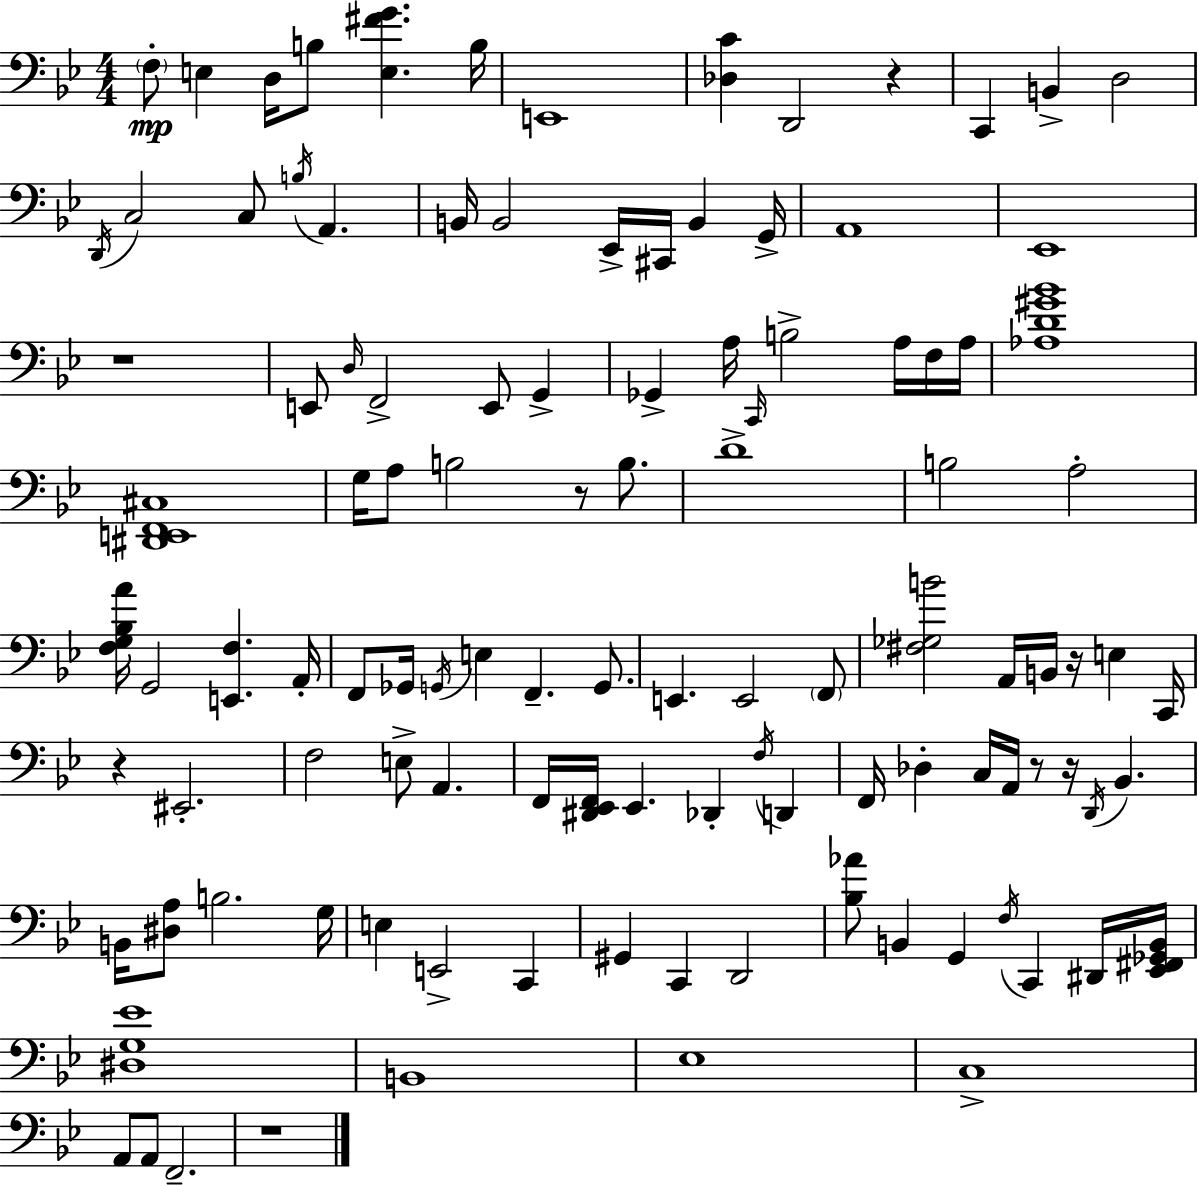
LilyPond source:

{
  \clef bass
  \numericTimeSignature
  \time 4/4
  \key bes \major
  \parenthesize f8-.\mp e4 d16 b8 <e fis' g'>4. b16 | e,1 | <des c'>4 d,2 r4 | c,4 b,4-> d2 | \break \acciaccatura { d,16 } c2 c8 \acciaccatura { b16 } a,4. | b,16 b,2 ees,16-> cis,16 b,4 g,16-> | a,1 | ees,1 | \break r1 | e,8 \grace { d16 } f,2-> e,8 g,4-> | ges,4-> a16 \grace { c,16 } b2-> a16 f16 a16 | <aes d' gis' bes'>1 | \break <dis, e, f, cis>1 | g16 a8 b2 r8 b8. | d'1-> | b2 a2-. | \break <f g bes a'>16 g,2 <e, f>4. a,16-. | f,8 ges,16 \acciaccatura { g,16 } e4 f,4.-- g,8. | e,4. e,2 \parenthesize f,8 | <fis ges b'>2 a,16 b,16 r16 e4 c,16 | \break r4 eis,2.-. | f2 e8-> a,4. | f,16 <dis, ees, f,>16 ees,4. des,4-. \acciaccatura { f16 } d,4 | f,16 des4-. c16 a,16 r8 r16 \acciaccatura { d,16 } bes,4. | \break b,16 <dis a>8 b2. g16 | e4 e,2-> c,4 | gis,4 c,4 d,2 | <bes aes'>8 b,4 g,4 \acciaccatura { f16 } c,4 dis,16 <ees, fis, ges, b,>16 | \break <dis g ees'>1 | b,1 | ees1 | c1-> | \break a,8 a,8 f,2.-- | r1 | \bar "|."
}